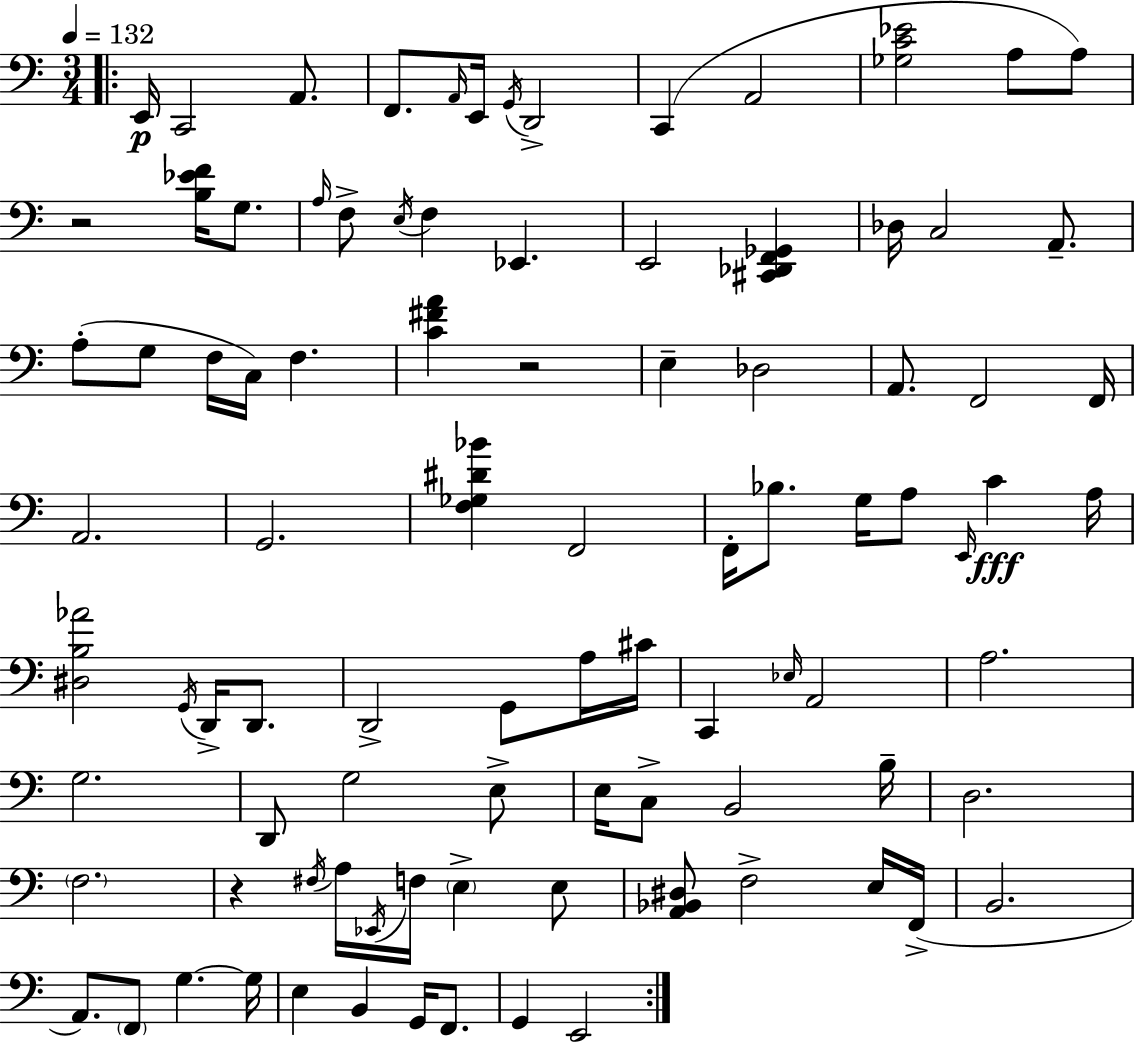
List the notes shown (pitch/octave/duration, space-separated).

E2/s C2/h A2/e. F2/e. {A2/s} E2/s {G2/s} D2/h C2/q A2/h [Gb3,C4,Eb4]/h A3/e A3/e R/h [B3,Eb4,F4]/s G3/e. {A3/s} F3/e {E3/s} F3/q Eb2/q. E2/h [C#2,Db2,F2,Gb2]/q Db3/s C3/h A2/e. A3/e G3/e F3/s C3/s F3/q. [C4,F#4,A4]/q R/h E3/q Db3/h A2/e. F2/h F2/s A2/h. G2/h. [F3,Gb3,D#4,Bb4]/q F2/h F2/s Bb3/e. G3/s A3/e {E2/s} C4/q A3/s [D#3,B3,Ab4]/h {G2/s} D2/s D2/e. D2/h G2/e A3/s C#4/s C2/q {Eb3/s} A2/h A3/h. G3/h. D2/e G3/h E3/e E3/s C3/e B2/h B3/s D3/h. F3/h. R/q {F#3/s} A3/s {Eb2/s} F3/s E3/q E3/e [A2,Bb2,D#3]/e F3/h E3/s F2/s B2/h. A2/e. F2/e G3/q. G3/s E3/q B2/q G2/s F2/e. G2/q E2/h